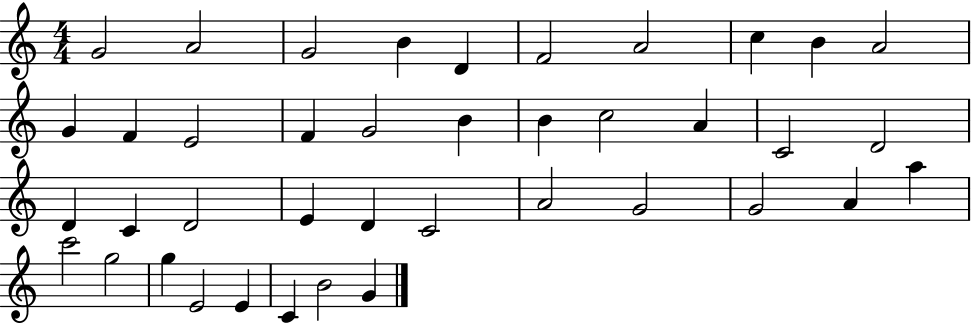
G4/h A4/h G4/h B4/q D4/q F4/h A4/h C5/q B4/q A4/h G4/q F4/q E4/h F4/q G4/h B4/q B4/q C5/h A4/q C4/h D4/h D4/q C4/q D4/h E4/q D4/q C4/h A4/h G4/h G4/h A4/q A5/q C6/h G5/h G5/q E4/h E4/q C4/q B4/h G4/q